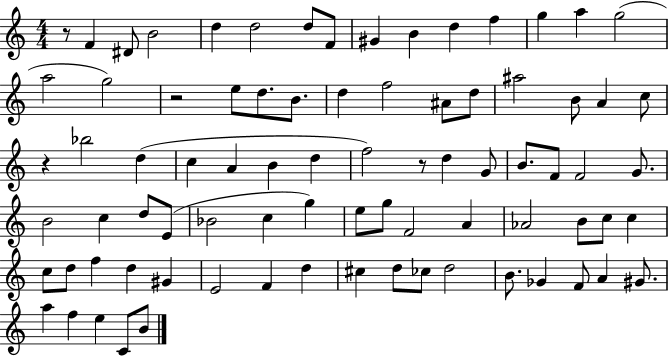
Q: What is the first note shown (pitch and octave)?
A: F4